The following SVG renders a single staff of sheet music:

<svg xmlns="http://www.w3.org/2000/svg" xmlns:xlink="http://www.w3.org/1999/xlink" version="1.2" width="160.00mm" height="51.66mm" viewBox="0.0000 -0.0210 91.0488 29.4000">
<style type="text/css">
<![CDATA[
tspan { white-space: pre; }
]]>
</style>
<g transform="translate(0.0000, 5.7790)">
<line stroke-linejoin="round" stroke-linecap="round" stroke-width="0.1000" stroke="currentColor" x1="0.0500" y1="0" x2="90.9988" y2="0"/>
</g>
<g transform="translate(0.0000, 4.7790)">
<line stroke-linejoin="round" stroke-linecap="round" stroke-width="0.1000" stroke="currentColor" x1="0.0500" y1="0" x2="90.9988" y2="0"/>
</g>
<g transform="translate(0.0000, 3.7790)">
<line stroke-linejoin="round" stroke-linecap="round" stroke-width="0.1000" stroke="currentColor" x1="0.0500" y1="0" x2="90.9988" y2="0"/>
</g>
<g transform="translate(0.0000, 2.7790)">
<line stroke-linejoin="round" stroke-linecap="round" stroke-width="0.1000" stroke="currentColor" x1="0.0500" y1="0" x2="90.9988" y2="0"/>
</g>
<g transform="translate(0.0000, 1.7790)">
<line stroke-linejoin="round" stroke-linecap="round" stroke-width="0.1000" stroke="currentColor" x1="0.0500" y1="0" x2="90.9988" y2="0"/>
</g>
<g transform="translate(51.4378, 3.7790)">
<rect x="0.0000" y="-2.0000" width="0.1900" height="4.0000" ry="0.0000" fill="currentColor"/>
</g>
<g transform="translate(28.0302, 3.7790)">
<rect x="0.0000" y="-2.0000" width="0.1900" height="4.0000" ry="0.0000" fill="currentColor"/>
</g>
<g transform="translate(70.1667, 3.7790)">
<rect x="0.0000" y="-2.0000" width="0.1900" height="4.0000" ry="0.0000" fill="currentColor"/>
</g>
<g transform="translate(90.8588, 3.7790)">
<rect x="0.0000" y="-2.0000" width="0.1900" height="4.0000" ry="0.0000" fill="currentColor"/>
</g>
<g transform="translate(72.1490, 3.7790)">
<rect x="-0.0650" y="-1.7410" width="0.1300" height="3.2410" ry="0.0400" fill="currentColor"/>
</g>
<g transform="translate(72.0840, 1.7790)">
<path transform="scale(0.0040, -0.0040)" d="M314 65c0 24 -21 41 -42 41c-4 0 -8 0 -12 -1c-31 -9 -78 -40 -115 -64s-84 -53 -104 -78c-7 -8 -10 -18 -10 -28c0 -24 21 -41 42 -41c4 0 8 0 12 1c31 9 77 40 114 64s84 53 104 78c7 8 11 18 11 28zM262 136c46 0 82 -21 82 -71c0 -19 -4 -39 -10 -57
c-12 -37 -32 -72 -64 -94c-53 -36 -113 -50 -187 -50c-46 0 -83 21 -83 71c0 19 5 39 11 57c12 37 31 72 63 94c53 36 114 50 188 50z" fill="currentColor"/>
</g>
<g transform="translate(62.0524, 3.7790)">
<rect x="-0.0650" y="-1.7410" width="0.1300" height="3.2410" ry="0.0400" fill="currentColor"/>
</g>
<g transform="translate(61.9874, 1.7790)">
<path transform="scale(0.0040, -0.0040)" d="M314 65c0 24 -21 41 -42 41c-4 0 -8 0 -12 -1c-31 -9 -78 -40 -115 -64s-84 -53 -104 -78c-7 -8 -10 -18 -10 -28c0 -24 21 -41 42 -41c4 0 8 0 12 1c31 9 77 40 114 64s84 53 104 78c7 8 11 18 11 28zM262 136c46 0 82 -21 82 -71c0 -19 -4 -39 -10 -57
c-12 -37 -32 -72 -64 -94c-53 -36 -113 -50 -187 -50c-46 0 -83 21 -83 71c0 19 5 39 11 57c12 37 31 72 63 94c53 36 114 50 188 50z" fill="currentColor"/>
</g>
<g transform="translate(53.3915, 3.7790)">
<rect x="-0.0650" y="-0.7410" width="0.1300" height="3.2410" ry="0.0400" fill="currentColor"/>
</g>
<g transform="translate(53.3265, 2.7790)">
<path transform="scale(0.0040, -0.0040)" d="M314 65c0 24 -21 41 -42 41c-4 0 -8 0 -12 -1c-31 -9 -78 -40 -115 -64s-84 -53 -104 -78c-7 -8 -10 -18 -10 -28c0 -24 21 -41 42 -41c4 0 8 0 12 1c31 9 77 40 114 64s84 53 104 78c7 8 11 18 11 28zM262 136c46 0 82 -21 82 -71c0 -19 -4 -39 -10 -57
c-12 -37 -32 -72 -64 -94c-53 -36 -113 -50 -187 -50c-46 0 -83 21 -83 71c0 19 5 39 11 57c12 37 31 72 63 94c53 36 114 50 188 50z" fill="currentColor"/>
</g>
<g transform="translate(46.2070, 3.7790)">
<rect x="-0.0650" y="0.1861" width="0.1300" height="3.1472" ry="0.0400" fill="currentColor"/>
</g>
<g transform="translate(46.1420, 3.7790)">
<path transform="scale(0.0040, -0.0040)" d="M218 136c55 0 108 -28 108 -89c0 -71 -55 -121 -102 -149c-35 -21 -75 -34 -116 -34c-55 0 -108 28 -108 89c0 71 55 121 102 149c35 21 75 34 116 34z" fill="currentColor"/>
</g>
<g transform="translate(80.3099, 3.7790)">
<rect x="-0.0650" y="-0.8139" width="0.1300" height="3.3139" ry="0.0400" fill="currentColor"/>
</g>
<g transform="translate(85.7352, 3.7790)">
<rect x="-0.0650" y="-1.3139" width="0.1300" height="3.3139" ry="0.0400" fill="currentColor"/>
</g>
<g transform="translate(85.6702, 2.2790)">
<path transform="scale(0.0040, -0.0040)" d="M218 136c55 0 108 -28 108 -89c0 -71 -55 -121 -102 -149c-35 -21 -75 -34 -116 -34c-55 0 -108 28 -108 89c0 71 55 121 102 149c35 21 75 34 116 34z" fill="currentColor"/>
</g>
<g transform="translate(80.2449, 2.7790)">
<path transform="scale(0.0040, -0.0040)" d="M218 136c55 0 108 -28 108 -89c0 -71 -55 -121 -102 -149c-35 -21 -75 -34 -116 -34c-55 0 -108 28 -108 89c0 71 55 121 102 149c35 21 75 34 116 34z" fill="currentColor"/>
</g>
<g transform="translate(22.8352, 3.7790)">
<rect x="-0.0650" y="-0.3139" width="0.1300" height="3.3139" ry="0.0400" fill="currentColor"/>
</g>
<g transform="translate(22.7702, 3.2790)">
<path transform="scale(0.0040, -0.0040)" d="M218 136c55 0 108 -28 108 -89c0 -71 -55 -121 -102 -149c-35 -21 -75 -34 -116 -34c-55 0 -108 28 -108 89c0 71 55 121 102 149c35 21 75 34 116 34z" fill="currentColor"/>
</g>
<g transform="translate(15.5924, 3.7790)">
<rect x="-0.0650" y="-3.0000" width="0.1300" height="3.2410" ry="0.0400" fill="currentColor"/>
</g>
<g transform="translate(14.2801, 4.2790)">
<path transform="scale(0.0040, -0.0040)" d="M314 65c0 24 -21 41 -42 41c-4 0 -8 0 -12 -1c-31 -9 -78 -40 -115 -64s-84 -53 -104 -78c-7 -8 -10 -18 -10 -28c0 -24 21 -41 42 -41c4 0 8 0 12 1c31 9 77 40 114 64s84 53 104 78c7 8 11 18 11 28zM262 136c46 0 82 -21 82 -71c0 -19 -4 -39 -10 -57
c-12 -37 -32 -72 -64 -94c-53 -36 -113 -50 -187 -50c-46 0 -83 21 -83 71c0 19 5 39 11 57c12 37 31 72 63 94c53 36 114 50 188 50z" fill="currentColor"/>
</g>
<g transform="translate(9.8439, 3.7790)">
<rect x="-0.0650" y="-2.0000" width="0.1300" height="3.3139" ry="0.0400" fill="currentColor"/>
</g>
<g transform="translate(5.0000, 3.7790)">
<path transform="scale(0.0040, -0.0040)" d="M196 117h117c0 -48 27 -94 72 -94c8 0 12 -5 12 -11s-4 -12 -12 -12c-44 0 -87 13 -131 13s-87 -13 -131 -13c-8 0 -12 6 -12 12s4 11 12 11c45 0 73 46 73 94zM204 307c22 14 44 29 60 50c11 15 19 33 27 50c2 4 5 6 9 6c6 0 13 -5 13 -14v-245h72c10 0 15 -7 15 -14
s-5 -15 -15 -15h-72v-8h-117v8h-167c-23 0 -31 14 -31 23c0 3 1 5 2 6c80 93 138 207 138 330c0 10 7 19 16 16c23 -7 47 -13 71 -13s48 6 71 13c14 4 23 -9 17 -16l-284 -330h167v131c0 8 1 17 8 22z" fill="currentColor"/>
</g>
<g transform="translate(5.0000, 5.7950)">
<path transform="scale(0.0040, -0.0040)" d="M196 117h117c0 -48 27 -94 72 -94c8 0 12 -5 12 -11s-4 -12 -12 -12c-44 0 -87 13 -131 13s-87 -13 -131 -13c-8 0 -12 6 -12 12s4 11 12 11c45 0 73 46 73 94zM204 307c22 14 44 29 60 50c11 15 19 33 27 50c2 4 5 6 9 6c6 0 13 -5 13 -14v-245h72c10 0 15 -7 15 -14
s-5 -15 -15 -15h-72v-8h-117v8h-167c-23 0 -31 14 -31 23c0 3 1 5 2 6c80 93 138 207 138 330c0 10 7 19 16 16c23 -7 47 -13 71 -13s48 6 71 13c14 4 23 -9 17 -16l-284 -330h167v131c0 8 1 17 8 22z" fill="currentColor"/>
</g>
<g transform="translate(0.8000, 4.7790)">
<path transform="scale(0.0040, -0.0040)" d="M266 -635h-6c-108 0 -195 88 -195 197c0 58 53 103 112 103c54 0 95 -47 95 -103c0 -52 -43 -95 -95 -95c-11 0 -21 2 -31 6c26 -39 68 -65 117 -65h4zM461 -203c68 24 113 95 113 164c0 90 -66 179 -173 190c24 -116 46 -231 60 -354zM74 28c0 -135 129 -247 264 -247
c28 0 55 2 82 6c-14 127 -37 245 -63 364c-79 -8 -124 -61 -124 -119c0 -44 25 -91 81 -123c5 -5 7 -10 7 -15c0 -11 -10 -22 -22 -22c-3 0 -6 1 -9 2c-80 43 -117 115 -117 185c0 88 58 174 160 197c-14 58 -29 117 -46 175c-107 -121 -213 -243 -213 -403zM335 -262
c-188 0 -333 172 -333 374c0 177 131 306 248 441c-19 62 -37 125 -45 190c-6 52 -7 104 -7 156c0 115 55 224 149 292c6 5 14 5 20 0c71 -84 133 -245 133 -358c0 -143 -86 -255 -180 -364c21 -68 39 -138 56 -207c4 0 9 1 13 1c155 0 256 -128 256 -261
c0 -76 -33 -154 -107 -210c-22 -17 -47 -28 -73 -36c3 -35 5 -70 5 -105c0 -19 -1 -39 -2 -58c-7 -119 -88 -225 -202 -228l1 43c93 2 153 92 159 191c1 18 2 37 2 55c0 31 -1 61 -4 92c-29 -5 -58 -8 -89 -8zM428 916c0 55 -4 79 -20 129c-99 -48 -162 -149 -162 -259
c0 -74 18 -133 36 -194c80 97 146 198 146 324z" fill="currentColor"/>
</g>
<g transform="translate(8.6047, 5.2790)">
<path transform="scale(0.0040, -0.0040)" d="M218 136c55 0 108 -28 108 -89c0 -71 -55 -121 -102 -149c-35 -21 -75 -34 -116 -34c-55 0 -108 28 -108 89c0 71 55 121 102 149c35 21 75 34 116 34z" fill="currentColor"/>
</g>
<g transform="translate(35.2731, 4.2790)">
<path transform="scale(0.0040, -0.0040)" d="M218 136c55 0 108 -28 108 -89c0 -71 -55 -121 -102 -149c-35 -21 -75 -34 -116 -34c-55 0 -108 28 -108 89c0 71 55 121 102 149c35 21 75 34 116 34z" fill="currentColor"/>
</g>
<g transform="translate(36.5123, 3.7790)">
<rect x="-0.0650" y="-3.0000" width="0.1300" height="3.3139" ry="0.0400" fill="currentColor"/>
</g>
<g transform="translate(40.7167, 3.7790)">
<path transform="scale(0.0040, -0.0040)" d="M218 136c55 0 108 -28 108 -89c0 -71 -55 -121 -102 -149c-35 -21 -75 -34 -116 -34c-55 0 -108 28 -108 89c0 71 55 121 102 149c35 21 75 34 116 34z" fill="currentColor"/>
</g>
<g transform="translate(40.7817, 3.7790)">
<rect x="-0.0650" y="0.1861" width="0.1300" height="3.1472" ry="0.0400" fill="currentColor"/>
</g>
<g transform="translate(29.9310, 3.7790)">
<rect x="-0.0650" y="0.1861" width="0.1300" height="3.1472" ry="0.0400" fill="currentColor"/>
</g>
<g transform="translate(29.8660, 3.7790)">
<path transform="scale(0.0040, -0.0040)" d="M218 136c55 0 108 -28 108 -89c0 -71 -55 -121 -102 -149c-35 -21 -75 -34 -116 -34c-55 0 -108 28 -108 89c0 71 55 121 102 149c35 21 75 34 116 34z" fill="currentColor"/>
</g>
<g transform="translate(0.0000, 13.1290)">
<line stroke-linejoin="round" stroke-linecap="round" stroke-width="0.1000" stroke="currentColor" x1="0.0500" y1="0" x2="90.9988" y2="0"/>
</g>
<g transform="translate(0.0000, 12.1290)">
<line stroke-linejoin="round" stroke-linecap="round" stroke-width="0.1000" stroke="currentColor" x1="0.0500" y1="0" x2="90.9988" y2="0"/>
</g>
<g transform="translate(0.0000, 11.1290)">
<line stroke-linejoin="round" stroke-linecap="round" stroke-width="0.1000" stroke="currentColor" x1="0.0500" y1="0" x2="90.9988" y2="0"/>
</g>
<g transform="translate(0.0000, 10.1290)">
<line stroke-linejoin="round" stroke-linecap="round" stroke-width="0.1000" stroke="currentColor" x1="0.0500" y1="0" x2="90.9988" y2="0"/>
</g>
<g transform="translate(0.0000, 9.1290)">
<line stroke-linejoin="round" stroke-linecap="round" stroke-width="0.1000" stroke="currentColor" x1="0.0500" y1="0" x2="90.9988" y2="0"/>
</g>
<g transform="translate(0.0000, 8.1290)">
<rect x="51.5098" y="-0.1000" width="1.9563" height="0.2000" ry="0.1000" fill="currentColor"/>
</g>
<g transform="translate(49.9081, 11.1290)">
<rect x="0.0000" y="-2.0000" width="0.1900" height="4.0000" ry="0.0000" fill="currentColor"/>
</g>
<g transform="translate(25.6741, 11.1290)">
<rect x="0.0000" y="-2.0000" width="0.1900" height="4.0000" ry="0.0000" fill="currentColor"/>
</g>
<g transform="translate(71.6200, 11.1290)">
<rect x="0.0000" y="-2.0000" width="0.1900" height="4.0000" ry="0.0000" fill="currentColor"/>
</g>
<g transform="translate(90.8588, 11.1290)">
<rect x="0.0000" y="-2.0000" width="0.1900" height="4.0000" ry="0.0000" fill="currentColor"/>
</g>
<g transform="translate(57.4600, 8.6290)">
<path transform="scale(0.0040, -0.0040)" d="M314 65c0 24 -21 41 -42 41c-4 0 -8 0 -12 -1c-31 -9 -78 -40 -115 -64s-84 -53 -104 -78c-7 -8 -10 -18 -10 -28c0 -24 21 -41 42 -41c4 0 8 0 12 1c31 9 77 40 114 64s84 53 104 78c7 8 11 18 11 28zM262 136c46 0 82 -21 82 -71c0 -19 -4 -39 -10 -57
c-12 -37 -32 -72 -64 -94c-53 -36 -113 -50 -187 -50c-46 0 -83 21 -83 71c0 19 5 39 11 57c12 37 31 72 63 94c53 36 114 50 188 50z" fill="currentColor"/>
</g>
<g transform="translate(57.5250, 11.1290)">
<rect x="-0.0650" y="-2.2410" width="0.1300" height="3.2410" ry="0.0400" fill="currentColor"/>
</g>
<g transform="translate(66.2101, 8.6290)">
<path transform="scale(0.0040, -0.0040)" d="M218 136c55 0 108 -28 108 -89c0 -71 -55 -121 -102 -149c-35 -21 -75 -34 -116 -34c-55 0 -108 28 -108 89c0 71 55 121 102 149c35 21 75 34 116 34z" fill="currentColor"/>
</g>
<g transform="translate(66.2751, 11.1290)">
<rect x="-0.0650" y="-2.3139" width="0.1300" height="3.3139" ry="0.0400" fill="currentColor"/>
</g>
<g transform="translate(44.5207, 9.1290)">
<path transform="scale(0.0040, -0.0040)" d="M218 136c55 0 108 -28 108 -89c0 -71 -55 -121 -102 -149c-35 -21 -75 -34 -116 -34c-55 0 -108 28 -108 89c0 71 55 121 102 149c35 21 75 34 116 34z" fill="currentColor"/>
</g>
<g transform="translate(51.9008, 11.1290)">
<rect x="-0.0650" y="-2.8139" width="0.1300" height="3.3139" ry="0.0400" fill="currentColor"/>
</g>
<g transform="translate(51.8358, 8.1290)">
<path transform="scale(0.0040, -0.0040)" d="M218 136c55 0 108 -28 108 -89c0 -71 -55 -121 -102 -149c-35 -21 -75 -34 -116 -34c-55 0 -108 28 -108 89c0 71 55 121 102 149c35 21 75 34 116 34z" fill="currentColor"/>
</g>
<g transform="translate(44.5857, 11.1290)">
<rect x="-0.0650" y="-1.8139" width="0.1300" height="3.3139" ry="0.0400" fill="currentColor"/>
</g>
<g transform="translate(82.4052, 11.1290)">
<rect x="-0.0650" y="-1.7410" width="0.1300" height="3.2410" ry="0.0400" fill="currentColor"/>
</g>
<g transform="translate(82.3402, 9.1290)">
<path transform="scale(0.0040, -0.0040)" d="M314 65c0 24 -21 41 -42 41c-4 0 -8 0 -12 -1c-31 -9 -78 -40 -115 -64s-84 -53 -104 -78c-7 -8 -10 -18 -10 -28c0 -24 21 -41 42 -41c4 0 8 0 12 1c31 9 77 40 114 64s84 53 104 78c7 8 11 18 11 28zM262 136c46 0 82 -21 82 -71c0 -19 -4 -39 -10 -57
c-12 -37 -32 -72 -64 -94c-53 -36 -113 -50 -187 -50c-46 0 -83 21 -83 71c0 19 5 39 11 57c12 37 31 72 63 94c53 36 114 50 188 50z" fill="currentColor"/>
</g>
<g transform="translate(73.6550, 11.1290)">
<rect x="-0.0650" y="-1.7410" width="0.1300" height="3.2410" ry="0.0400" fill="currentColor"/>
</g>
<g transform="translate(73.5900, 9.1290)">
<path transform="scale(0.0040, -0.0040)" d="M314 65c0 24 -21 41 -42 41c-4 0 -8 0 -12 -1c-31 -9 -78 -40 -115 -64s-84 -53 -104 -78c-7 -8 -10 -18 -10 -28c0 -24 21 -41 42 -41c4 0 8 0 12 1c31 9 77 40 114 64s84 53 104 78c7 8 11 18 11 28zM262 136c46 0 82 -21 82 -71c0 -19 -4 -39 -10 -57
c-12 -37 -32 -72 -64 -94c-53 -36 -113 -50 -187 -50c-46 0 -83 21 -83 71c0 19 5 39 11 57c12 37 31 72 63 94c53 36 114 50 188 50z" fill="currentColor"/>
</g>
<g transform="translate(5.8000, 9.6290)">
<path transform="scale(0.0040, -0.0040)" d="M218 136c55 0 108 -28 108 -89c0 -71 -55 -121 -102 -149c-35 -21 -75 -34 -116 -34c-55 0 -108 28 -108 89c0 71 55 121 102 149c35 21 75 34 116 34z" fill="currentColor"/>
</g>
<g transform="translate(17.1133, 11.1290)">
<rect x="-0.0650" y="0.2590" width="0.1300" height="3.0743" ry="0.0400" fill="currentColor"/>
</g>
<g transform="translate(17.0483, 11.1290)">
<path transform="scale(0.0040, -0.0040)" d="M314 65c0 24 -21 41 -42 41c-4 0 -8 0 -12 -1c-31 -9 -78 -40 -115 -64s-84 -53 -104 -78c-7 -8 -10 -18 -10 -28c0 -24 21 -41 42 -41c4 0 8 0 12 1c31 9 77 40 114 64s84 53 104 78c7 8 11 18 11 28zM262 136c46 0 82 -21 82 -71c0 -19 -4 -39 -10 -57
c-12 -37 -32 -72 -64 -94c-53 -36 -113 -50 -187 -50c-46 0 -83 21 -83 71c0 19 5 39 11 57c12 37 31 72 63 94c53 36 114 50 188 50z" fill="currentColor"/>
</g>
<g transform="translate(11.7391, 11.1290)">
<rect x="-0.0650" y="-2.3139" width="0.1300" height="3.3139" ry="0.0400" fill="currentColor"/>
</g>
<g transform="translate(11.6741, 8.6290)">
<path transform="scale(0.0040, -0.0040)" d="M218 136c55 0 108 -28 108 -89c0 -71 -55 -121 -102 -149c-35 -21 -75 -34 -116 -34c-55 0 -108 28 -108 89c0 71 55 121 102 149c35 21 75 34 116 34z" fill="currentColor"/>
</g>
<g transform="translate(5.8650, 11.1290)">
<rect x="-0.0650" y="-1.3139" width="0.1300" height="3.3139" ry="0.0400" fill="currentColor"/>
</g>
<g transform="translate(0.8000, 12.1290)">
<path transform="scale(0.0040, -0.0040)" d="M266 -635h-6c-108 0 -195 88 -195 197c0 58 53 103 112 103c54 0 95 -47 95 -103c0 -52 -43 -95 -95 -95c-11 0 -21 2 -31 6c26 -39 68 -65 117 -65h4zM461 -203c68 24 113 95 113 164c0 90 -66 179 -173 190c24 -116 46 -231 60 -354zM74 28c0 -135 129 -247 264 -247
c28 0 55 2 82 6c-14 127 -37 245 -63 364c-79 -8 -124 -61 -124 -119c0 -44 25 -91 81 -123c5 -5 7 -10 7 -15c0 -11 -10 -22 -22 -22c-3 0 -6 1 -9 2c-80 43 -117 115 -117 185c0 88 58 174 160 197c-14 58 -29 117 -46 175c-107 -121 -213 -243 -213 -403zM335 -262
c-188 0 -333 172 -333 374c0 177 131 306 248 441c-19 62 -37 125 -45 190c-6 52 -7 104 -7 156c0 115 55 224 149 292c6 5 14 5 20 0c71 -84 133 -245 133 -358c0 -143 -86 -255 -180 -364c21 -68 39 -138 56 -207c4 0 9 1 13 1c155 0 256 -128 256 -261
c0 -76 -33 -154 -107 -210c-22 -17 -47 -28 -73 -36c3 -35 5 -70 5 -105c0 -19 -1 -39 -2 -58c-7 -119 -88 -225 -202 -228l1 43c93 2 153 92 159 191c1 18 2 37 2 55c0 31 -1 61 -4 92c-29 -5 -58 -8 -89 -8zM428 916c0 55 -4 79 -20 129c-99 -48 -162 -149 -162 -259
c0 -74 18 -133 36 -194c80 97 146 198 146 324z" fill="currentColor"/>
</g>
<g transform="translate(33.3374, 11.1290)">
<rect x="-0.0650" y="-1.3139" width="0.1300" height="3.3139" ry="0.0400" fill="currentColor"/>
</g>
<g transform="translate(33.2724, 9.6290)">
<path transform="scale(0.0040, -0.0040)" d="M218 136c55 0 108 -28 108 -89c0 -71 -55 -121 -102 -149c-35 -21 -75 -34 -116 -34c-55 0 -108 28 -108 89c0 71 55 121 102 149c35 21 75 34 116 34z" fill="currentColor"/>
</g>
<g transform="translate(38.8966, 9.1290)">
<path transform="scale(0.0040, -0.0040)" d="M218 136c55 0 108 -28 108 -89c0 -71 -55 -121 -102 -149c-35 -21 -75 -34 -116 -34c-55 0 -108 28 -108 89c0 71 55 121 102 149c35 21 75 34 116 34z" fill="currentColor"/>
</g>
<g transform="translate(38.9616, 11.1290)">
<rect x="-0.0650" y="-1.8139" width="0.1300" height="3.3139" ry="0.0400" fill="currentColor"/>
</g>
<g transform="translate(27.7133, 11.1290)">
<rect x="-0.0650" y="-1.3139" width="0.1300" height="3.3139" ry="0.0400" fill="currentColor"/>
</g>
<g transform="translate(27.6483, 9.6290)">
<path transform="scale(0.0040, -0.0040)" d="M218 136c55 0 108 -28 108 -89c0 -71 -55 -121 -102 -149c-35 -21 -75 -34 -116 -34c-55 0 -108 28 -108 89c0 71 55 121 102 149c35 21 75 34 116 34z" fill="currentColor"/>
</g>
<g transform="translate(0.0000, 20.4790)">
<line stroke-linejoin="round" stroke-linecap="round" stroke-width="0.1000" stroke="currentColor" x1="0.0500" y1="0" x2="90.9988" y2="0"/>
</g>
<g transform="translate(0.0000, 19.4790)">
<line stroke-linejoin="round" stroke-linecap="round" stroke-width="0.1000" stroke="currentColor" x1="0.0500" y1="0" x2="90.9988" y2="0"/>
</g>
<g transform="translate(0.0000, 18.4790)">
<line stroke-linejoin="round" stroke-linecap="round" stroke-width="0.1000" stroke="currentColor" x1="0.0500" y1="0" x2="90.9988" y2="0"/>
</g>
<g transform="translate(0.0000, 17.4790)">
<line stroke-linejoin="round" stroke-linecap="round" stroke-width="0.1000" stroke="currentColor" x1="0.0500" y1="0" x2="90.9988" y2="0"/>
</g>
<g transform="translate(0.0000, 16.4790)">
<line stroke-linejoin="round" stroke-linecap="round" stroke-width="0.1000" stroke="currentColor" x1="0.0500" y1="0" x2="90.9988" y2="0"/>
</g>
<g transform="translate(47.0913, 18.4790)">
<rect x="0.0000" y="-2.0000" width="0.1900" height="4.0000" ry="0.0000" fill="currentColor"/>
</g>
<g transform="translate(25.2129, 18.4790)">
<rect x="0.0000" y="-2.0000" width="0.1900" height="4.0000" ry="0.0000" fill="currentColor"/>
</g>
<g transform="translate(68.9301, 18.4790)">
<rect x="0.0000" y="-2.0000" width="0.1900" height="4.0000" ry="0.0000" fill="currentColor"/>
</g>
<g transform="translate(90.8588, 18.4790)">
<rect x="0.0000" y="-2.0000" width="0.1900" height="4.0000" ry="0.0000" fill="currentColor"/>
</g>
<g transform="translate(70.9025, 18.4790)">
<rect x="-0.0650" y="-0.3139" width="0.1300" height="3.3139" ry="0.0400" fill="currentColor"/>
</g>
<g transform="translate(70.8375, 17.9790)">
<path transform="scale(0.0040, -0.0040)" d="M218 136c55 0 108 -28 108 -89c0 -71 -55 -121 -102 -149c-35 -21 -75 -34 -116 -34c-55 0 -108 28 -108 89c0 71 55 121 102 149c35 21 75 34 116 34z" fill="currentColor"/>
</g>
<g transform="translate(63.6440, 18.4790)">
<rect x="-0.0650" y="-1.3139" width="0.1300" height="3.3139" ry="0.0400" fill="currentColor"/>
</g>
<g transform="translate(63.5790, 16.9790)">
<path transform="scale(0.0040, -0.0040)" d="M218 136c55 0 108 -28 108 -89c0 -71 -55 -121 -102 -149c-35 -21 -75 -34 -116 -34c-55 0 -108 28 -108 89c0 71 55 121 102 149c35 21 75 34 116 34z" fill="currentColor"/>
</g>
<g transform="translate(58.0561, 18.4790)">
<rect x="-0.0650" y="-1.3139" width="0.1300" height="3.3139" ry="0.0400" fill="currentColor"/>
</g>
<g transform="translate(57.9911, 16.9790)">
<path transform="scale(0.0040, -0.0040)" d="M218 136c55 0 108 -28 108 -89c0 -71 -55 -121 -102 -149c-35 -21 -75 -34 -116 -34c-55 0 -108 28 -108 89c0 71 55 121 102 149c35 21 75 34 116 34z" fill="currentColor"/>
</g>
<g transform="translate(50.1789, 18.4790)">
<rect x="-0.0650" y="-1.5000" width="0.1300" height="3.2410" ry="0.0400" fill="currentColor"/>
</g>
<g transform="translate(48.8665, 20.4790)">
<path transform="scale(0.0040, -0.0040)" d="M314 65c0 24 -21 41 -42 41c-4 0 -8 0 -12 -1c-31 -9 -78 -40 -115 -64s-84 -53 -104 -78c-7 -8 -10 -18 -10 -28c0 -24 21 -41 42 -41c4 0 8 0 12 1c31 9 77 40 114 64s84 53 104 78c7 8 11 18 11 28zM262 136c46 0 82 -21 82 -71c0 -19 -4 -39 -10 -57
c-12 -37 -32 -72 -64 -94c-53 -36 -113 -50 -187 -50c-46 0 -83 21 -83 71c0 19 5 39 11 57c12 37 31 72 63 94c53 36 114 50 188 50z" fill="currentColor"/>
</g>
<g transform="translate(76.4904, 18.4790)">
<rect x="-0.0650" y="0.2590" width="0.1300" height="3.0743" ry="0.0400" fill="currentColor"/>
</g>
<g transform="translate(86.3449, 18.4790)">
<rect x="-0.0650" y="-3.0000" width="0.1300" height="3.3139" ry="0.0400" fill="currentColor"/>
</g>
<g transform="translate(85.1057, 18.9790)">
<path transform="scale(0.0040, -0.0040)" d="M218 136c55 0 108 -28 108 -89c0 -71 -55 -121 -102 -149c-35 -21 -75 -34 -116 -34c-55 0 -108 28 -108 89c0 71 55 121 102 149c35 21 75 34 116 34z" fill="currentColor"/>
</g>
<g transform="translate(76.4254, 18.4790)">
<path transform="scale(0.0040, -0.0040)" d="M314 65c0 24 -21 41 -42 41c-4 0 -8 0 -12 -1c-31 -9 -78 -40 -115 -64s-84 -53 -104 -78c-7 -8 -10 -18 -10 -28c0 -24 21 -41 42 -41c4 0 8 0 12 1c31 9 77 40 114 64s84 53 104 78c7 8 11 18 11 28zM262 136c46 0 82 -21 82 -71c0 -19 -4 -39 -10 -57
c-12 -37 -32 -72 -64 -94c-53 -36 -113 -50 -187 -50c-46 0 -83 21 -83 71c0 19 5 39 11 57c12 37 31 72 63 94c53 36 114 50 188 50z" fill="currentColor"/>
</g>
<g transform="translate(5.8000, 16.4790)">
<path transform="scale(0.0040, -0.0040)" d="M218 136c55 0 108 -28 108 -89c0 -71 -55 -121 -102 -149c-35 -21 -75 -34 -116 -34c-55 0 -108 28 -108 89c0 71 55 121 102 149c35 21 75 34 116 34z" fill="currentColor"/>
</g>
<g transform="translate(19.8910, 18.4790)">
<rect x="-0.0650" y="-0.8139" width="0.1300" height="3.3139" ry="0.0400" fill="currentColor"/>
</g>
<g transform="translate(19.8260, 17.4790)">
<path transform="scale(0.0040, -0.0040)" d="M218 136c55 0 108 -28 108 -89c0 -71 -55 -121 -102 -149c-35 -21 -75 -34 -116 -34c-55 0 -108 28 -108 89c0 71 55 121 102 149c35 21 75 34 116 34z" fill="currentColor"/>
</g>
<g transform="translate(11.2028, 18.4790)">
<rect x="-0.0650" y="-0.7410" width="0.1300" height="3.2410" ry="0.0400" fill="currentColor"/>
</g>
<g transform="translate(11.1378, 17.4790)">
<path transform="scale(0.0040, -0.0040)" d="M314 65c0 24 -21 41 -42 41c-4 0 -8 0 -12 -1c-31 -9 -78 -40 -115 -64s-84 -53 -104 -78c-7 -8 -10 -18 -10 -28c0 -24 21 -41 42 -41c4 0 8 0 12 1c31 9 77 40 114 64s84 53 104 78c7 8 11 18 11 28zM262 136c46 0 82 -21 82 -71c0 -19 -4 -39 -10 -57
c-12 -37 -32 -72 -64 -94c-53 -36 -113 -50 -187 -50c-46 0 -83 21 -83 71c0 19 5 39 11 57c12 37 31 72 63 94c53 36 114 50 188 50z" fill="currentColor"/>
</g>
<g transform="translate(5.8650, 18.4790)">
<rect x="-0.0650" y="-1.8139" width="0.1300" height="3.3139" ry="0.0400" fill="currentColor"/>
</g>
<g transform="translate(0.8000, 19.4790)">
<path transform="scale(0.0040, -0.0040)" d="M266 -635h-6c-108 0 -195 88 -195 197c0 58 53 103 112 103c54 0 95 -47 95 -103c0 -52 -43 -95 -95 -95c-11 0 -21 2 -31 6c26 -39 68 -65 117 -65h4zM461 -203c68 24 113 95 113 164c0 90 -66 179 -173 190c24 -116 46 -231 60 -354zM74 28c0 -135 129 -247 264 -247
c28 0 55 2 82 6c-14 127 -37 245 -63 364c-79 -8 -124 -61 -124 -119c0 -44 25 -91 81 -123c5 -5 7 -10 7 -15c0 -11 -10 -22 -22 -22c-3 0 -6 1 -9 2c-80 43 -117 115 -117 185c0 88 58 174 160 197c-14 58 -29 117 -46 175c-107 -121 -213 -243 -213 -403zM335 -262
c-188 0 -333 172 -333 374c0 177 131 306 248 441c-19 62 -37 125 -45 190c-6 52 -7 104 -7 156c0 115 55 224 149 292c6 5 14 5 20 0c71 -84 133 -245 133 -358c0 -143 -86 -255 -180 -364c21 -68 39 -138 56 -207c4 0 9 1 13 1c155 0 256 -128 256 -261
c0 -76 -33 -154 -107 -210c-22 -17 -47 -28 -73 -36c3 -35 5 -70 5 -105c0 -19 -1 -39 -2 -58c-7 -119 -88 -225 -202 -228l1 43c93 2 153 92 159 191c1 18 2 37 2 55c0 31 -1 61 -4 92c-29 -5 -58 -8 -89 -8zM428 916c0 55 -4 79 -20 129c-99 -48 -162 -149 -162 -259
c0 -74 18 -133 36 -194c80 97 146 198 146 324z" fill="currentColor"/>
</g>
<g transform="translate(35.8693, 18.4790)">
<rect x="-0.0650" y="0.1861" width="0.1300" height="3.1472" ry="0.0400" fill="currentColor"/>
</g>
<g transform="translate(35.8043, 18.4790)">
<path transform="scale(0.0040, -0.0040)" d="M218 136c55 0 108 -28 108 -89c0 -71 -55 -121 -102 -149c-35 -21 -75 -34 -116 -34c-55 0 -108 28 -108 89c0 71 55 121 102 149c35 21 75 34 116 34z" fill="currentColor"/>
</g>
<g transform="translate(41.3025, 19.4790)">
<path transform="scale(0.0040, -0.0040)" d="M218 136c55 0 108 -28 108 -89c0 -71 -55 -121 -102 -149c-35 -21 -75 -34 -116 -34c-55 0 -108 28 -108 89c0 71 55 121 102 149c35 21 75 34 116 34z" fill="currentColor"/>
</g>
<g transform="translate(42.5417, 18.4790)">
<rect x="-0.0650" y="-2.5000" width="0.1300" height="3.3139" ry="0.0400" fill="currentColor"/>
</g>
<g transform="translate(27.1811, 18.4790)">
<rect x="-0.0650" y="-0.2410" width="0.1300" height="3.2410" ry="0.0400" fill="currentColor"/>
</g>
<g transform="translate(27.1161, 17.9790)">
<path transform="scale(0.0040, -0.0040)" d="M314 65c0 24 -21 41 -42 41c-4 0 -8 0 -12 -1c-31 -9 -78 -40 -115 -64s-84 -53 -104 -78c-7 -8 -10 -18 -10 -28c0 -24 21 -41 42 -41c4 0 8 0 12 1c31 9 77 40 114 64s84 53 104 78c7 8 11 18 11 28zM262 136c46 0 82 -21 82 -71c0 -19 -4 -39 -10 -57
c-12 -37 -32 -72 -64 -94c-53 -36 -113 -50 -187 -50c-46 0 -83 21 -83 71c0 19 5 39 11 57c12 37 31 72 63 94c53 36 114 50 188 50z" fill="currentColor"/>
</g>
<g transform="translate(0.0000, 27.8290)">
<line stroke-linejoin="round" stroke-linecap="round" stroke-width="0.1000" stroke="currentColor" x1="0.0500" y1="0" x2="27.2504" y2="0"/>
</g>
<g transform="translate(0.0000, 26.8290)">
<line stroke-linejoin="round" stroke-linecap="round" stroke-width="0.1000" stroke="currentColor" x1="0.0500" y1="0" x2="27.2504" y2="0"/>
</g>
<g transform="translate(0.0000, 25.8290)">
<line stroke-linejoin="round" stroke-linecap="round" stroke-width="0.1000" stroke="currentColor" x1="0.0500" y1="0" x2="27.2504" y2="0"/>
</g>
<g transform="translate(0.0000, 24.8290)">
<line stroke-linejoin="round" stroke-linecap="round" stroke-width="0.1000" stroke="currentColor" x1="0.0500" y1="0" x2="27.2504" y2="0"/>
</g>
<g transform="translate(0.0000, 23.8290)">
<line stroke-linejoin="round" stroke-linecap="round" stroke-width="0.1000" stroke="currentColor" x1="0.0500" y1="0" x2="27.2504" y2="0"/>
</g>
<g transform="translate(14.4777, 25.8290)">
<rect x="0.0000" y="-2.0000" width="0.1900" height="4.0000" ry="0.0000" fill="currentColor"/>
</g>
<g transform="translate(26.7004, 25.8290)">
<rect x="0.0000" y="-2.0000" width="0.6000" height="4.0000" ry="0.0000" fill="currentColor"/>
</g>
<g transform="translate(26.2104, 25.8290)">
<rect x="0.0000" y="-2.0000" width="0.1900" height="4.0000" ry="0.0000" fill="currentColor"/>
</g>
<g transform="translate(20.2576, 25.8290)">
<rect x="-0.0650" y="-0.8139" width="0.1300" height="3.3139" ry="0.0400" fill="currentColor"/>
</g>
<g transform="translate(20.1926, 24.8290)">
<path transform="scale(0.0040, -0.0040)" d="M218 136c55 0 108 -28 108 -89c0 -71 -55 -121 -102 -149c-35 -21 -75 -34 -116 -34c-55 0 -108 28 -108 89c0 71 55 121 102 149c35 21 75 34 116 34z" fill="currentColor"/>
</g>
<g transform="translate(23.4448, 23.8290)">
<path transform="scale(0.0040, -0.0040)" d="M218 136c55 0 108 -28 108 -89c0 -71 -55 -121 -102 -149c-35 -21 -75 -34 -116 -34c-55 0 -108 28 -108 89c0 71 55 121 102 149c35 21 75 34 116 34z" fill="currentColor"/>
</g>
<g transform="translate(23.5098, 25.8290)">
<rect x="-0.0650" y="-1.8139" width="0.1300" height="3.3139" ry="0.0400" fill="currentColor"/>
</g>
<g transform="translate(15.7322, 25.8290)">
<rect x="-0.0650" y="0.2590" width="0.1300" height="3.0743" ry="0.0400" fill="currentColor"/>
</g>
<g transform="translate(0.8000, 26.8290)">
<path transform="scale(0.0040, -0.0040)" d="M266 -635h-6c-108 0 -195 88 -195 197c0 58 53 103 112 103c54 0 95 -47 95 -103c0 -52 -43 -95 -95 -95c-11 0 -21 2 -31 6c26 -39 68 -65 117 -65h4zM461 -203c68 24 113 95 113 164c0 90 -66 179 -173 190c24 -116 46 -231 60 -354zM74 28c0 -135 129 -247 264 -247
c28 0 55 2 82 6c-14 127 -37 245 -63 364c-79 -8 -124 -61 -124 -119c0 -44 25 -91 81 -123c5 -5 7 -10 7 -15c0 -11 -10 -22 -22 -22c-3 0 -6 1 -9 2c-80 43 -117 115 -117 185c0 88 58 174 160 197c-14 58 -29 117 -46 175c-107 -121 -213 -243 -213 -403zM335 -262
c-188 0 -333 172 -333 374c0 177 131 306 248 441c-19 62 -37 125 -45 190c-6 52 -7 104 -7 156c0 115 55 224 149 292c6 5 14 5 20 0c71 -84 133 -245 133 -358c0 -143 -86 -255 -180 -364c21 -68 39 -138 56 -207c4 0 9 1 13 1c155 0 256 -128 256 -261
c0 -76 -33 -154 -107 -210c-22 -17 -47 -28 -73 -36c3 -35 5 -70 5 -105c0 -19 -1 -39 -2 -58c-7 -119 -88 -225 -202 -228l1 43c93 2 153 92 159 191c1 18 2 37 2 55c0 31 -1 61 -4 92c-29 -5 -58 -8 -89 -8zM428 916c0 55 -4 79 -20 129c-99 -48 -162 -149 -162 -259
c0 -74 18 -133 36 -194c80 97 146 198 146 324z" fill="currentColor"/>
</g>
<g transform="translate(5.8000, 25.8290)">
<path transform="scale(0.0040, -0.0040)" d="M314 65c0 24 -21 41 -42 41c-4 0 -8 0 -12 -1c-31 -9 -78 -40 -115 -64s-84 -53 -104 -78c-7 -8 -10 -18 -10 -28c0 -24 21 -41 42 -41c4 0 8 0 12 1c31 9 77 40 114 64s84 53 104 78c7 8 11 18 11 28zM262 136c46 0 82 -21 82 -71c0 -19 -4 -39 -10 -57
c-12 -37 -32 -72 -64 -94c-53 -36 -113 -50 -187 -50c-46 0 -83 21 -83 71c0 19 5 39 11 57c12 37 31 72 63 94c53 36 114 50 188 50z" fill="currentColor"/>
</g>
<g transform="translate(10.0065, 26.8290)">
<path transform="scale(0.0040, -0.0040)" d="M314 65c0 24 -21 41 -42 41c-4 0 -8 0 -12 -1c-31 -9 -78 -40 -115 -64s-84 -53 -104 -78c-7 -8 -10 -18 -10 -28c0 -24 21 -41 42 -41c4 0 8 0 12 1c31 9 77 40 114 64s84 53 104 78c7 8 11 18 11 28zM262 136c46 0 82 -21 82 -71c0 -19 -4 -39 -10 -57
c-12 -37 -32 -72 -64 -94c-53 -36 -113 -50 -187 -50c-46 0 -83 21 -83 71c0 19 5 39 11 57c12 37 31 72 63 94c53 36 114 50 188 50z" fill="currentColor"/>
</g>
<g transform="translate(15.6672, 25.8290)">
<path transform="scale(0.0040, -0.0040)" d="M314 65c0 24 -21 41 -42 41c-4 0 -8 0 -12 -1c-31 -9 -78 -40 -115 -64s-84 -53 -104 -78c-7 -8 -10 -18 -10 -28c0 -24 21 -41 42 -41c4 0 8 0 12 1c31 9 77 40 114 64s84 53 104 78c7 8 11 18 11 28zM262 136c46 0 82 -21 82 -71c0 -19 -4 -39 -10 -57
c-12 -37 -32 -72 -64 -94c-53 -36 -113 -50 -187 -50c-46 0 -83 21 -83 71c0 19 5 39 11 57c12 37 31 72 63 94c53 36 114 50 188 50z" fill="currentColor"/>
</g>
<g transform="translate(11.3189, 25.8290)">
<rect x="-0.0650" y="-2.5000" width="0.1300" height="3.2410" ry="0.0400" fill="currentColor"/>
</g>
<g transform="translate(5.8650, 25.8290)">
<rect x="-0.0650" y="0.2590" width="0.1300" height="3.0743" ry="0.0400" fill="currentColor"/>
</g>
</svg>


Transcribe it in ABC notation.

X:1
T:
M:4/4
L:1/8
K:C
F2 A4 c2 | B2 A2 B2 B2 | d4 f4 | f4 d2 e2 |
e2 g2 B4 | e2 e2 f2 f2 | a2 g4 g2 | f4 f4 |
f2 d4 d2 | c4 B2 G2 | E4 e2 e2 | c2 B4 A2 |
B4 G4 | B4 d2 f2 |]